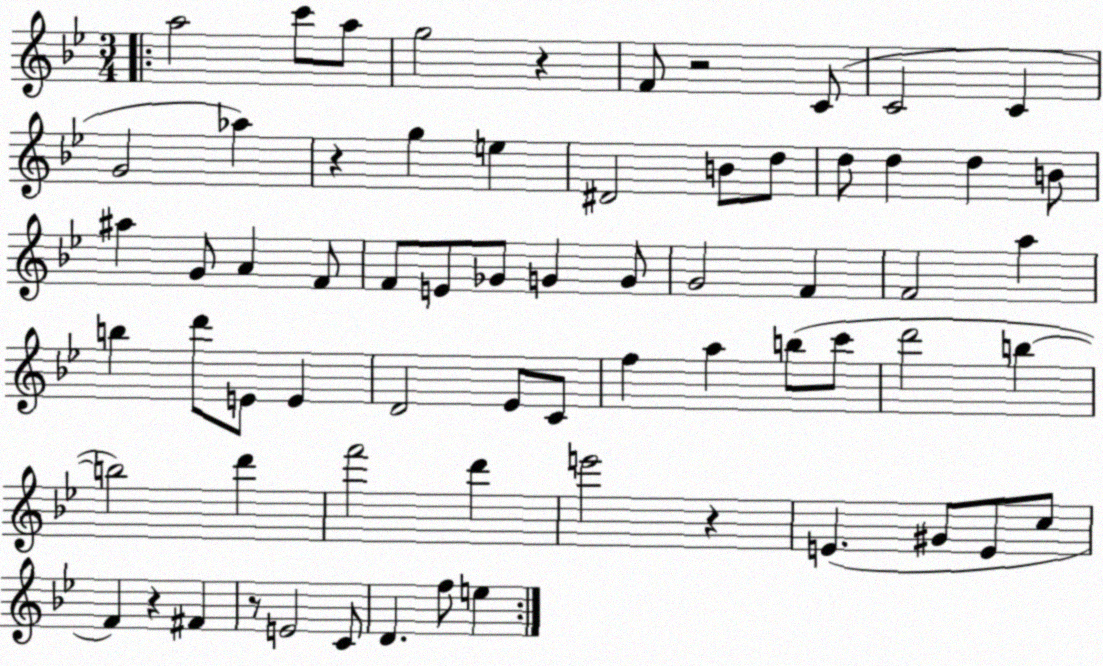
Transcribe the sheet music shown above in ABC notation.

X:1
T:
M:3/4
L:1/8
K:Bb
|: a4 c' a | g4 z2 | F z4 (C | C4 C2 |
G4 _a2) | z2 g2 =e2 | ^D4 =B =d | d d2 d2 =B |
^a2 G =A2 F | F =E _G =G2 =G | G4 F2 | F4 a2 |
=b2 d' =E =E2 | D4 E C | f2 a2 (=b c' | d'4 =b2- |
=b4) d'2 | f'4 d'2 | =e'4 z2 | (=E3 ^G =E c |
F2) z2 ^F2 | z =E4 C | D3 f =e2 :|